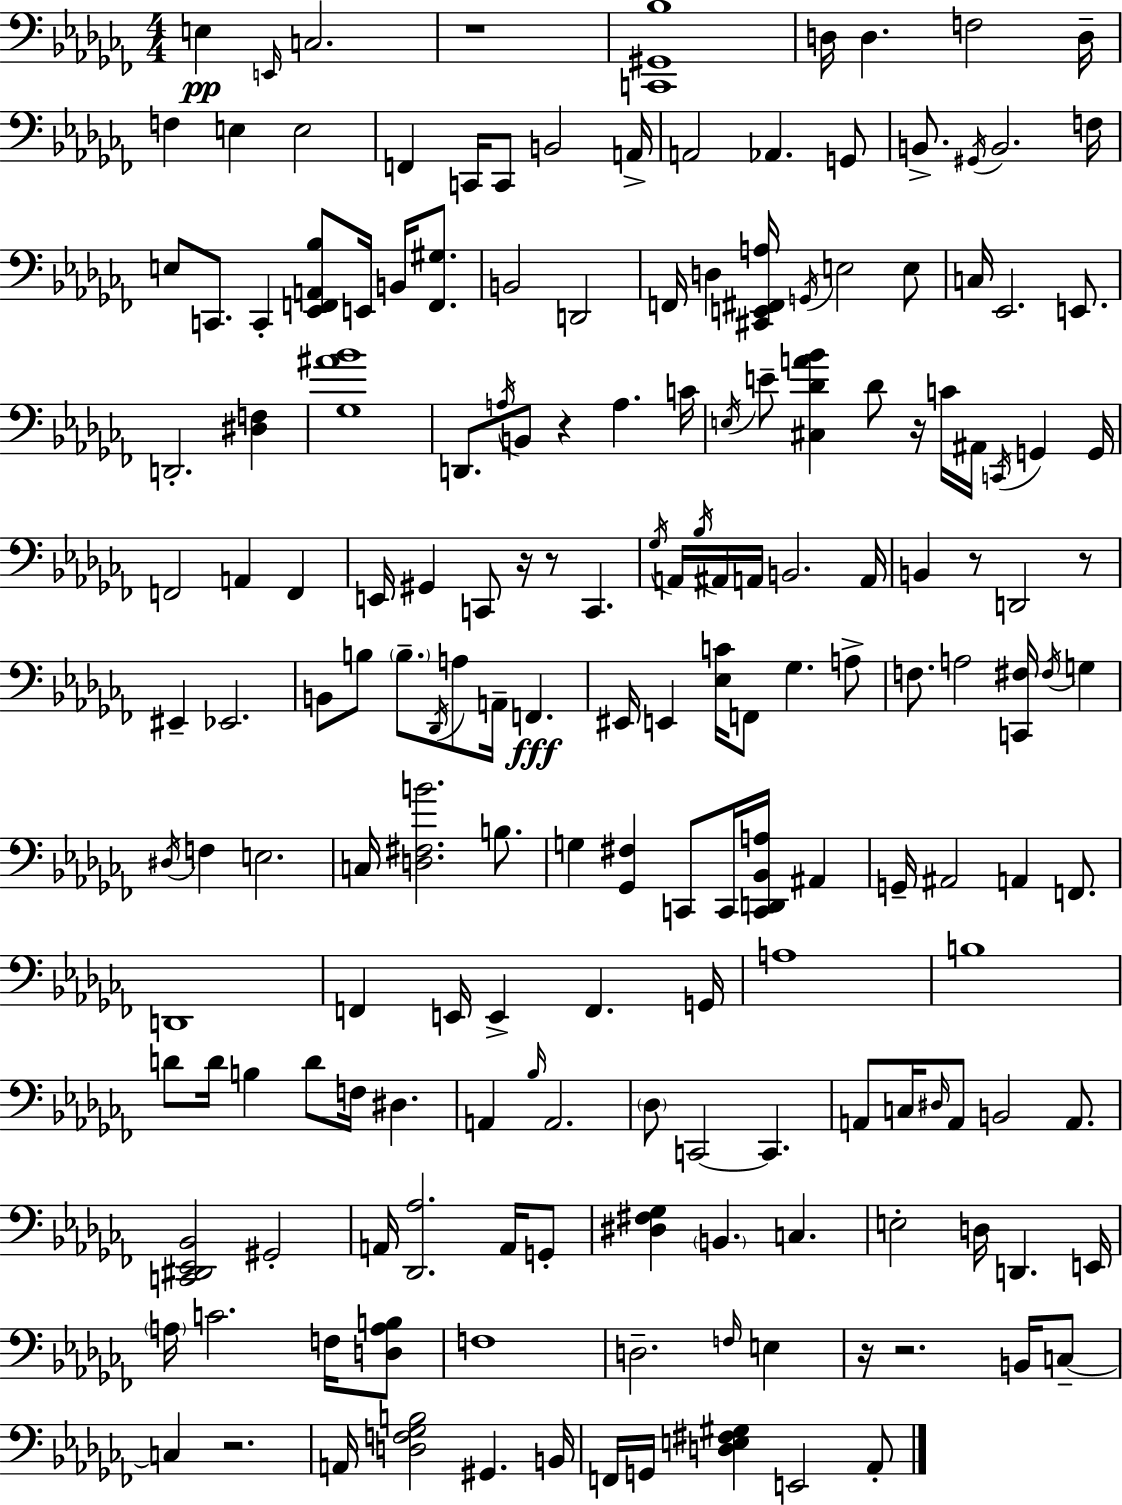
X:1
T:
M:4/4
L:1/8
K:Abm clef=bass
!pp!=E,2 {=E,,/2} =C,6 | z8 | [=C,,^G,,B,]8 | =D,/2 =D,3 =F,4 !tenuto!=D,/2 |
=F,2 =E,2 =E,4 | =F,,2 =C,,/2 =C,, =B,,4 !accent!=A,,/2 | =A,,4 _A,,3 =G,, | !accent!=B,,3/2 {/^G,,/2} =B,,6 =F,/2 |
=E, =C,,3/2 .=C,,2 [_E,,=F,,=A,,B,] =E,,/2 =B,,/2 [=F,,^G,]3/2 | =B,,4 =D,,4 | =F,,/2 =D,2 [^C,,=E,,^F,,=A,]/2 {/=G,,/2} =E,4 =E, | =C,/2 E,,6 =E,,3/2 |
.=D,,6 [^D,=F,]2 | [G,^AB]8 | =D,,3/2 {/=A,/2} =B,, z2 =A,3 =C/2 | {/=E,/2} !tenuto!=E [^C,D=AB]2 D z/2 =C/2 ^A,,/2 {/=C,,/2} =G,,2 =G,,/2 |
=F,,4 =A,,2 =F,,2 | =E,,/2 ^G,,2 =C,, z/2 z =C,,3 | {/G,/2} =A,,/2 {/B,/2} ^A,,/2 =A,,/2 =B,,6 =A,,/2 | =B,,2 z =D,,4 z |
!tenuto!^E,,2 _E,,6 | =B,, =B, !tenuto!=B,3/2 {/D,,/2} =A, !tenuto!=A,,/2 !fff!=F,,3 | ^E,,/2 =E,,2 [_E,=C]/2 =F,, G,3 !accent!=A, | =F,3/2 =A,4 [=C,,^F,]/2 {/^F,/2} =G,2 |
{/^D,/2} =F,2 =E,6 | =C,/2 [=D,^F,=B]6 =B,3/2 | =G,2 [_G,,^F,]2 =C,, =C,,/2 [=C,,=D,,B,,=A,]/2 ^A,,2 | !tenuto!=G,,/2 ^A,,4 =A,,2 =F,,3/2 |
=D,,8 | =F,,2 =E,,/2 !accent!=E,,2 =F,,3 =G,,/2 | =A,8 | =B,8 |
=D =D/2 =B,2 =D =F,/2 ^D,3 | =A,,2 {B,/2} =A,,6 | D, =C,,4- =C,,3 | =A,, =C,/2 {^D,/2} =A,, =B,,4 =A,,3/2 |
[=C,,^D,,E,,B,,]4 .^G,,4 | =A,,/2 [D,,_A,]6 =A,,/2 .=G,, | [^D,^F,G,]2 =B,,3 =C,3 | .=E,4 =D,/2 =D,,3 =E,,/2 |
=A,/2 =C6 =F,/2 [=D,=A,=B,] | =F,8 | !tenuto!=D,6 {=F,/2} =E,2 | z/2 z6 =B,,/2 !tenuto!=C,- |
=C,2 z6 | =A,,/2 [=D,=F,G,=B,]4 ^G,,3 =B,,/2 | =F,,/2 =G,,/2 [=D,=E,^F,^G,]2 =E,,4 .A,, |]